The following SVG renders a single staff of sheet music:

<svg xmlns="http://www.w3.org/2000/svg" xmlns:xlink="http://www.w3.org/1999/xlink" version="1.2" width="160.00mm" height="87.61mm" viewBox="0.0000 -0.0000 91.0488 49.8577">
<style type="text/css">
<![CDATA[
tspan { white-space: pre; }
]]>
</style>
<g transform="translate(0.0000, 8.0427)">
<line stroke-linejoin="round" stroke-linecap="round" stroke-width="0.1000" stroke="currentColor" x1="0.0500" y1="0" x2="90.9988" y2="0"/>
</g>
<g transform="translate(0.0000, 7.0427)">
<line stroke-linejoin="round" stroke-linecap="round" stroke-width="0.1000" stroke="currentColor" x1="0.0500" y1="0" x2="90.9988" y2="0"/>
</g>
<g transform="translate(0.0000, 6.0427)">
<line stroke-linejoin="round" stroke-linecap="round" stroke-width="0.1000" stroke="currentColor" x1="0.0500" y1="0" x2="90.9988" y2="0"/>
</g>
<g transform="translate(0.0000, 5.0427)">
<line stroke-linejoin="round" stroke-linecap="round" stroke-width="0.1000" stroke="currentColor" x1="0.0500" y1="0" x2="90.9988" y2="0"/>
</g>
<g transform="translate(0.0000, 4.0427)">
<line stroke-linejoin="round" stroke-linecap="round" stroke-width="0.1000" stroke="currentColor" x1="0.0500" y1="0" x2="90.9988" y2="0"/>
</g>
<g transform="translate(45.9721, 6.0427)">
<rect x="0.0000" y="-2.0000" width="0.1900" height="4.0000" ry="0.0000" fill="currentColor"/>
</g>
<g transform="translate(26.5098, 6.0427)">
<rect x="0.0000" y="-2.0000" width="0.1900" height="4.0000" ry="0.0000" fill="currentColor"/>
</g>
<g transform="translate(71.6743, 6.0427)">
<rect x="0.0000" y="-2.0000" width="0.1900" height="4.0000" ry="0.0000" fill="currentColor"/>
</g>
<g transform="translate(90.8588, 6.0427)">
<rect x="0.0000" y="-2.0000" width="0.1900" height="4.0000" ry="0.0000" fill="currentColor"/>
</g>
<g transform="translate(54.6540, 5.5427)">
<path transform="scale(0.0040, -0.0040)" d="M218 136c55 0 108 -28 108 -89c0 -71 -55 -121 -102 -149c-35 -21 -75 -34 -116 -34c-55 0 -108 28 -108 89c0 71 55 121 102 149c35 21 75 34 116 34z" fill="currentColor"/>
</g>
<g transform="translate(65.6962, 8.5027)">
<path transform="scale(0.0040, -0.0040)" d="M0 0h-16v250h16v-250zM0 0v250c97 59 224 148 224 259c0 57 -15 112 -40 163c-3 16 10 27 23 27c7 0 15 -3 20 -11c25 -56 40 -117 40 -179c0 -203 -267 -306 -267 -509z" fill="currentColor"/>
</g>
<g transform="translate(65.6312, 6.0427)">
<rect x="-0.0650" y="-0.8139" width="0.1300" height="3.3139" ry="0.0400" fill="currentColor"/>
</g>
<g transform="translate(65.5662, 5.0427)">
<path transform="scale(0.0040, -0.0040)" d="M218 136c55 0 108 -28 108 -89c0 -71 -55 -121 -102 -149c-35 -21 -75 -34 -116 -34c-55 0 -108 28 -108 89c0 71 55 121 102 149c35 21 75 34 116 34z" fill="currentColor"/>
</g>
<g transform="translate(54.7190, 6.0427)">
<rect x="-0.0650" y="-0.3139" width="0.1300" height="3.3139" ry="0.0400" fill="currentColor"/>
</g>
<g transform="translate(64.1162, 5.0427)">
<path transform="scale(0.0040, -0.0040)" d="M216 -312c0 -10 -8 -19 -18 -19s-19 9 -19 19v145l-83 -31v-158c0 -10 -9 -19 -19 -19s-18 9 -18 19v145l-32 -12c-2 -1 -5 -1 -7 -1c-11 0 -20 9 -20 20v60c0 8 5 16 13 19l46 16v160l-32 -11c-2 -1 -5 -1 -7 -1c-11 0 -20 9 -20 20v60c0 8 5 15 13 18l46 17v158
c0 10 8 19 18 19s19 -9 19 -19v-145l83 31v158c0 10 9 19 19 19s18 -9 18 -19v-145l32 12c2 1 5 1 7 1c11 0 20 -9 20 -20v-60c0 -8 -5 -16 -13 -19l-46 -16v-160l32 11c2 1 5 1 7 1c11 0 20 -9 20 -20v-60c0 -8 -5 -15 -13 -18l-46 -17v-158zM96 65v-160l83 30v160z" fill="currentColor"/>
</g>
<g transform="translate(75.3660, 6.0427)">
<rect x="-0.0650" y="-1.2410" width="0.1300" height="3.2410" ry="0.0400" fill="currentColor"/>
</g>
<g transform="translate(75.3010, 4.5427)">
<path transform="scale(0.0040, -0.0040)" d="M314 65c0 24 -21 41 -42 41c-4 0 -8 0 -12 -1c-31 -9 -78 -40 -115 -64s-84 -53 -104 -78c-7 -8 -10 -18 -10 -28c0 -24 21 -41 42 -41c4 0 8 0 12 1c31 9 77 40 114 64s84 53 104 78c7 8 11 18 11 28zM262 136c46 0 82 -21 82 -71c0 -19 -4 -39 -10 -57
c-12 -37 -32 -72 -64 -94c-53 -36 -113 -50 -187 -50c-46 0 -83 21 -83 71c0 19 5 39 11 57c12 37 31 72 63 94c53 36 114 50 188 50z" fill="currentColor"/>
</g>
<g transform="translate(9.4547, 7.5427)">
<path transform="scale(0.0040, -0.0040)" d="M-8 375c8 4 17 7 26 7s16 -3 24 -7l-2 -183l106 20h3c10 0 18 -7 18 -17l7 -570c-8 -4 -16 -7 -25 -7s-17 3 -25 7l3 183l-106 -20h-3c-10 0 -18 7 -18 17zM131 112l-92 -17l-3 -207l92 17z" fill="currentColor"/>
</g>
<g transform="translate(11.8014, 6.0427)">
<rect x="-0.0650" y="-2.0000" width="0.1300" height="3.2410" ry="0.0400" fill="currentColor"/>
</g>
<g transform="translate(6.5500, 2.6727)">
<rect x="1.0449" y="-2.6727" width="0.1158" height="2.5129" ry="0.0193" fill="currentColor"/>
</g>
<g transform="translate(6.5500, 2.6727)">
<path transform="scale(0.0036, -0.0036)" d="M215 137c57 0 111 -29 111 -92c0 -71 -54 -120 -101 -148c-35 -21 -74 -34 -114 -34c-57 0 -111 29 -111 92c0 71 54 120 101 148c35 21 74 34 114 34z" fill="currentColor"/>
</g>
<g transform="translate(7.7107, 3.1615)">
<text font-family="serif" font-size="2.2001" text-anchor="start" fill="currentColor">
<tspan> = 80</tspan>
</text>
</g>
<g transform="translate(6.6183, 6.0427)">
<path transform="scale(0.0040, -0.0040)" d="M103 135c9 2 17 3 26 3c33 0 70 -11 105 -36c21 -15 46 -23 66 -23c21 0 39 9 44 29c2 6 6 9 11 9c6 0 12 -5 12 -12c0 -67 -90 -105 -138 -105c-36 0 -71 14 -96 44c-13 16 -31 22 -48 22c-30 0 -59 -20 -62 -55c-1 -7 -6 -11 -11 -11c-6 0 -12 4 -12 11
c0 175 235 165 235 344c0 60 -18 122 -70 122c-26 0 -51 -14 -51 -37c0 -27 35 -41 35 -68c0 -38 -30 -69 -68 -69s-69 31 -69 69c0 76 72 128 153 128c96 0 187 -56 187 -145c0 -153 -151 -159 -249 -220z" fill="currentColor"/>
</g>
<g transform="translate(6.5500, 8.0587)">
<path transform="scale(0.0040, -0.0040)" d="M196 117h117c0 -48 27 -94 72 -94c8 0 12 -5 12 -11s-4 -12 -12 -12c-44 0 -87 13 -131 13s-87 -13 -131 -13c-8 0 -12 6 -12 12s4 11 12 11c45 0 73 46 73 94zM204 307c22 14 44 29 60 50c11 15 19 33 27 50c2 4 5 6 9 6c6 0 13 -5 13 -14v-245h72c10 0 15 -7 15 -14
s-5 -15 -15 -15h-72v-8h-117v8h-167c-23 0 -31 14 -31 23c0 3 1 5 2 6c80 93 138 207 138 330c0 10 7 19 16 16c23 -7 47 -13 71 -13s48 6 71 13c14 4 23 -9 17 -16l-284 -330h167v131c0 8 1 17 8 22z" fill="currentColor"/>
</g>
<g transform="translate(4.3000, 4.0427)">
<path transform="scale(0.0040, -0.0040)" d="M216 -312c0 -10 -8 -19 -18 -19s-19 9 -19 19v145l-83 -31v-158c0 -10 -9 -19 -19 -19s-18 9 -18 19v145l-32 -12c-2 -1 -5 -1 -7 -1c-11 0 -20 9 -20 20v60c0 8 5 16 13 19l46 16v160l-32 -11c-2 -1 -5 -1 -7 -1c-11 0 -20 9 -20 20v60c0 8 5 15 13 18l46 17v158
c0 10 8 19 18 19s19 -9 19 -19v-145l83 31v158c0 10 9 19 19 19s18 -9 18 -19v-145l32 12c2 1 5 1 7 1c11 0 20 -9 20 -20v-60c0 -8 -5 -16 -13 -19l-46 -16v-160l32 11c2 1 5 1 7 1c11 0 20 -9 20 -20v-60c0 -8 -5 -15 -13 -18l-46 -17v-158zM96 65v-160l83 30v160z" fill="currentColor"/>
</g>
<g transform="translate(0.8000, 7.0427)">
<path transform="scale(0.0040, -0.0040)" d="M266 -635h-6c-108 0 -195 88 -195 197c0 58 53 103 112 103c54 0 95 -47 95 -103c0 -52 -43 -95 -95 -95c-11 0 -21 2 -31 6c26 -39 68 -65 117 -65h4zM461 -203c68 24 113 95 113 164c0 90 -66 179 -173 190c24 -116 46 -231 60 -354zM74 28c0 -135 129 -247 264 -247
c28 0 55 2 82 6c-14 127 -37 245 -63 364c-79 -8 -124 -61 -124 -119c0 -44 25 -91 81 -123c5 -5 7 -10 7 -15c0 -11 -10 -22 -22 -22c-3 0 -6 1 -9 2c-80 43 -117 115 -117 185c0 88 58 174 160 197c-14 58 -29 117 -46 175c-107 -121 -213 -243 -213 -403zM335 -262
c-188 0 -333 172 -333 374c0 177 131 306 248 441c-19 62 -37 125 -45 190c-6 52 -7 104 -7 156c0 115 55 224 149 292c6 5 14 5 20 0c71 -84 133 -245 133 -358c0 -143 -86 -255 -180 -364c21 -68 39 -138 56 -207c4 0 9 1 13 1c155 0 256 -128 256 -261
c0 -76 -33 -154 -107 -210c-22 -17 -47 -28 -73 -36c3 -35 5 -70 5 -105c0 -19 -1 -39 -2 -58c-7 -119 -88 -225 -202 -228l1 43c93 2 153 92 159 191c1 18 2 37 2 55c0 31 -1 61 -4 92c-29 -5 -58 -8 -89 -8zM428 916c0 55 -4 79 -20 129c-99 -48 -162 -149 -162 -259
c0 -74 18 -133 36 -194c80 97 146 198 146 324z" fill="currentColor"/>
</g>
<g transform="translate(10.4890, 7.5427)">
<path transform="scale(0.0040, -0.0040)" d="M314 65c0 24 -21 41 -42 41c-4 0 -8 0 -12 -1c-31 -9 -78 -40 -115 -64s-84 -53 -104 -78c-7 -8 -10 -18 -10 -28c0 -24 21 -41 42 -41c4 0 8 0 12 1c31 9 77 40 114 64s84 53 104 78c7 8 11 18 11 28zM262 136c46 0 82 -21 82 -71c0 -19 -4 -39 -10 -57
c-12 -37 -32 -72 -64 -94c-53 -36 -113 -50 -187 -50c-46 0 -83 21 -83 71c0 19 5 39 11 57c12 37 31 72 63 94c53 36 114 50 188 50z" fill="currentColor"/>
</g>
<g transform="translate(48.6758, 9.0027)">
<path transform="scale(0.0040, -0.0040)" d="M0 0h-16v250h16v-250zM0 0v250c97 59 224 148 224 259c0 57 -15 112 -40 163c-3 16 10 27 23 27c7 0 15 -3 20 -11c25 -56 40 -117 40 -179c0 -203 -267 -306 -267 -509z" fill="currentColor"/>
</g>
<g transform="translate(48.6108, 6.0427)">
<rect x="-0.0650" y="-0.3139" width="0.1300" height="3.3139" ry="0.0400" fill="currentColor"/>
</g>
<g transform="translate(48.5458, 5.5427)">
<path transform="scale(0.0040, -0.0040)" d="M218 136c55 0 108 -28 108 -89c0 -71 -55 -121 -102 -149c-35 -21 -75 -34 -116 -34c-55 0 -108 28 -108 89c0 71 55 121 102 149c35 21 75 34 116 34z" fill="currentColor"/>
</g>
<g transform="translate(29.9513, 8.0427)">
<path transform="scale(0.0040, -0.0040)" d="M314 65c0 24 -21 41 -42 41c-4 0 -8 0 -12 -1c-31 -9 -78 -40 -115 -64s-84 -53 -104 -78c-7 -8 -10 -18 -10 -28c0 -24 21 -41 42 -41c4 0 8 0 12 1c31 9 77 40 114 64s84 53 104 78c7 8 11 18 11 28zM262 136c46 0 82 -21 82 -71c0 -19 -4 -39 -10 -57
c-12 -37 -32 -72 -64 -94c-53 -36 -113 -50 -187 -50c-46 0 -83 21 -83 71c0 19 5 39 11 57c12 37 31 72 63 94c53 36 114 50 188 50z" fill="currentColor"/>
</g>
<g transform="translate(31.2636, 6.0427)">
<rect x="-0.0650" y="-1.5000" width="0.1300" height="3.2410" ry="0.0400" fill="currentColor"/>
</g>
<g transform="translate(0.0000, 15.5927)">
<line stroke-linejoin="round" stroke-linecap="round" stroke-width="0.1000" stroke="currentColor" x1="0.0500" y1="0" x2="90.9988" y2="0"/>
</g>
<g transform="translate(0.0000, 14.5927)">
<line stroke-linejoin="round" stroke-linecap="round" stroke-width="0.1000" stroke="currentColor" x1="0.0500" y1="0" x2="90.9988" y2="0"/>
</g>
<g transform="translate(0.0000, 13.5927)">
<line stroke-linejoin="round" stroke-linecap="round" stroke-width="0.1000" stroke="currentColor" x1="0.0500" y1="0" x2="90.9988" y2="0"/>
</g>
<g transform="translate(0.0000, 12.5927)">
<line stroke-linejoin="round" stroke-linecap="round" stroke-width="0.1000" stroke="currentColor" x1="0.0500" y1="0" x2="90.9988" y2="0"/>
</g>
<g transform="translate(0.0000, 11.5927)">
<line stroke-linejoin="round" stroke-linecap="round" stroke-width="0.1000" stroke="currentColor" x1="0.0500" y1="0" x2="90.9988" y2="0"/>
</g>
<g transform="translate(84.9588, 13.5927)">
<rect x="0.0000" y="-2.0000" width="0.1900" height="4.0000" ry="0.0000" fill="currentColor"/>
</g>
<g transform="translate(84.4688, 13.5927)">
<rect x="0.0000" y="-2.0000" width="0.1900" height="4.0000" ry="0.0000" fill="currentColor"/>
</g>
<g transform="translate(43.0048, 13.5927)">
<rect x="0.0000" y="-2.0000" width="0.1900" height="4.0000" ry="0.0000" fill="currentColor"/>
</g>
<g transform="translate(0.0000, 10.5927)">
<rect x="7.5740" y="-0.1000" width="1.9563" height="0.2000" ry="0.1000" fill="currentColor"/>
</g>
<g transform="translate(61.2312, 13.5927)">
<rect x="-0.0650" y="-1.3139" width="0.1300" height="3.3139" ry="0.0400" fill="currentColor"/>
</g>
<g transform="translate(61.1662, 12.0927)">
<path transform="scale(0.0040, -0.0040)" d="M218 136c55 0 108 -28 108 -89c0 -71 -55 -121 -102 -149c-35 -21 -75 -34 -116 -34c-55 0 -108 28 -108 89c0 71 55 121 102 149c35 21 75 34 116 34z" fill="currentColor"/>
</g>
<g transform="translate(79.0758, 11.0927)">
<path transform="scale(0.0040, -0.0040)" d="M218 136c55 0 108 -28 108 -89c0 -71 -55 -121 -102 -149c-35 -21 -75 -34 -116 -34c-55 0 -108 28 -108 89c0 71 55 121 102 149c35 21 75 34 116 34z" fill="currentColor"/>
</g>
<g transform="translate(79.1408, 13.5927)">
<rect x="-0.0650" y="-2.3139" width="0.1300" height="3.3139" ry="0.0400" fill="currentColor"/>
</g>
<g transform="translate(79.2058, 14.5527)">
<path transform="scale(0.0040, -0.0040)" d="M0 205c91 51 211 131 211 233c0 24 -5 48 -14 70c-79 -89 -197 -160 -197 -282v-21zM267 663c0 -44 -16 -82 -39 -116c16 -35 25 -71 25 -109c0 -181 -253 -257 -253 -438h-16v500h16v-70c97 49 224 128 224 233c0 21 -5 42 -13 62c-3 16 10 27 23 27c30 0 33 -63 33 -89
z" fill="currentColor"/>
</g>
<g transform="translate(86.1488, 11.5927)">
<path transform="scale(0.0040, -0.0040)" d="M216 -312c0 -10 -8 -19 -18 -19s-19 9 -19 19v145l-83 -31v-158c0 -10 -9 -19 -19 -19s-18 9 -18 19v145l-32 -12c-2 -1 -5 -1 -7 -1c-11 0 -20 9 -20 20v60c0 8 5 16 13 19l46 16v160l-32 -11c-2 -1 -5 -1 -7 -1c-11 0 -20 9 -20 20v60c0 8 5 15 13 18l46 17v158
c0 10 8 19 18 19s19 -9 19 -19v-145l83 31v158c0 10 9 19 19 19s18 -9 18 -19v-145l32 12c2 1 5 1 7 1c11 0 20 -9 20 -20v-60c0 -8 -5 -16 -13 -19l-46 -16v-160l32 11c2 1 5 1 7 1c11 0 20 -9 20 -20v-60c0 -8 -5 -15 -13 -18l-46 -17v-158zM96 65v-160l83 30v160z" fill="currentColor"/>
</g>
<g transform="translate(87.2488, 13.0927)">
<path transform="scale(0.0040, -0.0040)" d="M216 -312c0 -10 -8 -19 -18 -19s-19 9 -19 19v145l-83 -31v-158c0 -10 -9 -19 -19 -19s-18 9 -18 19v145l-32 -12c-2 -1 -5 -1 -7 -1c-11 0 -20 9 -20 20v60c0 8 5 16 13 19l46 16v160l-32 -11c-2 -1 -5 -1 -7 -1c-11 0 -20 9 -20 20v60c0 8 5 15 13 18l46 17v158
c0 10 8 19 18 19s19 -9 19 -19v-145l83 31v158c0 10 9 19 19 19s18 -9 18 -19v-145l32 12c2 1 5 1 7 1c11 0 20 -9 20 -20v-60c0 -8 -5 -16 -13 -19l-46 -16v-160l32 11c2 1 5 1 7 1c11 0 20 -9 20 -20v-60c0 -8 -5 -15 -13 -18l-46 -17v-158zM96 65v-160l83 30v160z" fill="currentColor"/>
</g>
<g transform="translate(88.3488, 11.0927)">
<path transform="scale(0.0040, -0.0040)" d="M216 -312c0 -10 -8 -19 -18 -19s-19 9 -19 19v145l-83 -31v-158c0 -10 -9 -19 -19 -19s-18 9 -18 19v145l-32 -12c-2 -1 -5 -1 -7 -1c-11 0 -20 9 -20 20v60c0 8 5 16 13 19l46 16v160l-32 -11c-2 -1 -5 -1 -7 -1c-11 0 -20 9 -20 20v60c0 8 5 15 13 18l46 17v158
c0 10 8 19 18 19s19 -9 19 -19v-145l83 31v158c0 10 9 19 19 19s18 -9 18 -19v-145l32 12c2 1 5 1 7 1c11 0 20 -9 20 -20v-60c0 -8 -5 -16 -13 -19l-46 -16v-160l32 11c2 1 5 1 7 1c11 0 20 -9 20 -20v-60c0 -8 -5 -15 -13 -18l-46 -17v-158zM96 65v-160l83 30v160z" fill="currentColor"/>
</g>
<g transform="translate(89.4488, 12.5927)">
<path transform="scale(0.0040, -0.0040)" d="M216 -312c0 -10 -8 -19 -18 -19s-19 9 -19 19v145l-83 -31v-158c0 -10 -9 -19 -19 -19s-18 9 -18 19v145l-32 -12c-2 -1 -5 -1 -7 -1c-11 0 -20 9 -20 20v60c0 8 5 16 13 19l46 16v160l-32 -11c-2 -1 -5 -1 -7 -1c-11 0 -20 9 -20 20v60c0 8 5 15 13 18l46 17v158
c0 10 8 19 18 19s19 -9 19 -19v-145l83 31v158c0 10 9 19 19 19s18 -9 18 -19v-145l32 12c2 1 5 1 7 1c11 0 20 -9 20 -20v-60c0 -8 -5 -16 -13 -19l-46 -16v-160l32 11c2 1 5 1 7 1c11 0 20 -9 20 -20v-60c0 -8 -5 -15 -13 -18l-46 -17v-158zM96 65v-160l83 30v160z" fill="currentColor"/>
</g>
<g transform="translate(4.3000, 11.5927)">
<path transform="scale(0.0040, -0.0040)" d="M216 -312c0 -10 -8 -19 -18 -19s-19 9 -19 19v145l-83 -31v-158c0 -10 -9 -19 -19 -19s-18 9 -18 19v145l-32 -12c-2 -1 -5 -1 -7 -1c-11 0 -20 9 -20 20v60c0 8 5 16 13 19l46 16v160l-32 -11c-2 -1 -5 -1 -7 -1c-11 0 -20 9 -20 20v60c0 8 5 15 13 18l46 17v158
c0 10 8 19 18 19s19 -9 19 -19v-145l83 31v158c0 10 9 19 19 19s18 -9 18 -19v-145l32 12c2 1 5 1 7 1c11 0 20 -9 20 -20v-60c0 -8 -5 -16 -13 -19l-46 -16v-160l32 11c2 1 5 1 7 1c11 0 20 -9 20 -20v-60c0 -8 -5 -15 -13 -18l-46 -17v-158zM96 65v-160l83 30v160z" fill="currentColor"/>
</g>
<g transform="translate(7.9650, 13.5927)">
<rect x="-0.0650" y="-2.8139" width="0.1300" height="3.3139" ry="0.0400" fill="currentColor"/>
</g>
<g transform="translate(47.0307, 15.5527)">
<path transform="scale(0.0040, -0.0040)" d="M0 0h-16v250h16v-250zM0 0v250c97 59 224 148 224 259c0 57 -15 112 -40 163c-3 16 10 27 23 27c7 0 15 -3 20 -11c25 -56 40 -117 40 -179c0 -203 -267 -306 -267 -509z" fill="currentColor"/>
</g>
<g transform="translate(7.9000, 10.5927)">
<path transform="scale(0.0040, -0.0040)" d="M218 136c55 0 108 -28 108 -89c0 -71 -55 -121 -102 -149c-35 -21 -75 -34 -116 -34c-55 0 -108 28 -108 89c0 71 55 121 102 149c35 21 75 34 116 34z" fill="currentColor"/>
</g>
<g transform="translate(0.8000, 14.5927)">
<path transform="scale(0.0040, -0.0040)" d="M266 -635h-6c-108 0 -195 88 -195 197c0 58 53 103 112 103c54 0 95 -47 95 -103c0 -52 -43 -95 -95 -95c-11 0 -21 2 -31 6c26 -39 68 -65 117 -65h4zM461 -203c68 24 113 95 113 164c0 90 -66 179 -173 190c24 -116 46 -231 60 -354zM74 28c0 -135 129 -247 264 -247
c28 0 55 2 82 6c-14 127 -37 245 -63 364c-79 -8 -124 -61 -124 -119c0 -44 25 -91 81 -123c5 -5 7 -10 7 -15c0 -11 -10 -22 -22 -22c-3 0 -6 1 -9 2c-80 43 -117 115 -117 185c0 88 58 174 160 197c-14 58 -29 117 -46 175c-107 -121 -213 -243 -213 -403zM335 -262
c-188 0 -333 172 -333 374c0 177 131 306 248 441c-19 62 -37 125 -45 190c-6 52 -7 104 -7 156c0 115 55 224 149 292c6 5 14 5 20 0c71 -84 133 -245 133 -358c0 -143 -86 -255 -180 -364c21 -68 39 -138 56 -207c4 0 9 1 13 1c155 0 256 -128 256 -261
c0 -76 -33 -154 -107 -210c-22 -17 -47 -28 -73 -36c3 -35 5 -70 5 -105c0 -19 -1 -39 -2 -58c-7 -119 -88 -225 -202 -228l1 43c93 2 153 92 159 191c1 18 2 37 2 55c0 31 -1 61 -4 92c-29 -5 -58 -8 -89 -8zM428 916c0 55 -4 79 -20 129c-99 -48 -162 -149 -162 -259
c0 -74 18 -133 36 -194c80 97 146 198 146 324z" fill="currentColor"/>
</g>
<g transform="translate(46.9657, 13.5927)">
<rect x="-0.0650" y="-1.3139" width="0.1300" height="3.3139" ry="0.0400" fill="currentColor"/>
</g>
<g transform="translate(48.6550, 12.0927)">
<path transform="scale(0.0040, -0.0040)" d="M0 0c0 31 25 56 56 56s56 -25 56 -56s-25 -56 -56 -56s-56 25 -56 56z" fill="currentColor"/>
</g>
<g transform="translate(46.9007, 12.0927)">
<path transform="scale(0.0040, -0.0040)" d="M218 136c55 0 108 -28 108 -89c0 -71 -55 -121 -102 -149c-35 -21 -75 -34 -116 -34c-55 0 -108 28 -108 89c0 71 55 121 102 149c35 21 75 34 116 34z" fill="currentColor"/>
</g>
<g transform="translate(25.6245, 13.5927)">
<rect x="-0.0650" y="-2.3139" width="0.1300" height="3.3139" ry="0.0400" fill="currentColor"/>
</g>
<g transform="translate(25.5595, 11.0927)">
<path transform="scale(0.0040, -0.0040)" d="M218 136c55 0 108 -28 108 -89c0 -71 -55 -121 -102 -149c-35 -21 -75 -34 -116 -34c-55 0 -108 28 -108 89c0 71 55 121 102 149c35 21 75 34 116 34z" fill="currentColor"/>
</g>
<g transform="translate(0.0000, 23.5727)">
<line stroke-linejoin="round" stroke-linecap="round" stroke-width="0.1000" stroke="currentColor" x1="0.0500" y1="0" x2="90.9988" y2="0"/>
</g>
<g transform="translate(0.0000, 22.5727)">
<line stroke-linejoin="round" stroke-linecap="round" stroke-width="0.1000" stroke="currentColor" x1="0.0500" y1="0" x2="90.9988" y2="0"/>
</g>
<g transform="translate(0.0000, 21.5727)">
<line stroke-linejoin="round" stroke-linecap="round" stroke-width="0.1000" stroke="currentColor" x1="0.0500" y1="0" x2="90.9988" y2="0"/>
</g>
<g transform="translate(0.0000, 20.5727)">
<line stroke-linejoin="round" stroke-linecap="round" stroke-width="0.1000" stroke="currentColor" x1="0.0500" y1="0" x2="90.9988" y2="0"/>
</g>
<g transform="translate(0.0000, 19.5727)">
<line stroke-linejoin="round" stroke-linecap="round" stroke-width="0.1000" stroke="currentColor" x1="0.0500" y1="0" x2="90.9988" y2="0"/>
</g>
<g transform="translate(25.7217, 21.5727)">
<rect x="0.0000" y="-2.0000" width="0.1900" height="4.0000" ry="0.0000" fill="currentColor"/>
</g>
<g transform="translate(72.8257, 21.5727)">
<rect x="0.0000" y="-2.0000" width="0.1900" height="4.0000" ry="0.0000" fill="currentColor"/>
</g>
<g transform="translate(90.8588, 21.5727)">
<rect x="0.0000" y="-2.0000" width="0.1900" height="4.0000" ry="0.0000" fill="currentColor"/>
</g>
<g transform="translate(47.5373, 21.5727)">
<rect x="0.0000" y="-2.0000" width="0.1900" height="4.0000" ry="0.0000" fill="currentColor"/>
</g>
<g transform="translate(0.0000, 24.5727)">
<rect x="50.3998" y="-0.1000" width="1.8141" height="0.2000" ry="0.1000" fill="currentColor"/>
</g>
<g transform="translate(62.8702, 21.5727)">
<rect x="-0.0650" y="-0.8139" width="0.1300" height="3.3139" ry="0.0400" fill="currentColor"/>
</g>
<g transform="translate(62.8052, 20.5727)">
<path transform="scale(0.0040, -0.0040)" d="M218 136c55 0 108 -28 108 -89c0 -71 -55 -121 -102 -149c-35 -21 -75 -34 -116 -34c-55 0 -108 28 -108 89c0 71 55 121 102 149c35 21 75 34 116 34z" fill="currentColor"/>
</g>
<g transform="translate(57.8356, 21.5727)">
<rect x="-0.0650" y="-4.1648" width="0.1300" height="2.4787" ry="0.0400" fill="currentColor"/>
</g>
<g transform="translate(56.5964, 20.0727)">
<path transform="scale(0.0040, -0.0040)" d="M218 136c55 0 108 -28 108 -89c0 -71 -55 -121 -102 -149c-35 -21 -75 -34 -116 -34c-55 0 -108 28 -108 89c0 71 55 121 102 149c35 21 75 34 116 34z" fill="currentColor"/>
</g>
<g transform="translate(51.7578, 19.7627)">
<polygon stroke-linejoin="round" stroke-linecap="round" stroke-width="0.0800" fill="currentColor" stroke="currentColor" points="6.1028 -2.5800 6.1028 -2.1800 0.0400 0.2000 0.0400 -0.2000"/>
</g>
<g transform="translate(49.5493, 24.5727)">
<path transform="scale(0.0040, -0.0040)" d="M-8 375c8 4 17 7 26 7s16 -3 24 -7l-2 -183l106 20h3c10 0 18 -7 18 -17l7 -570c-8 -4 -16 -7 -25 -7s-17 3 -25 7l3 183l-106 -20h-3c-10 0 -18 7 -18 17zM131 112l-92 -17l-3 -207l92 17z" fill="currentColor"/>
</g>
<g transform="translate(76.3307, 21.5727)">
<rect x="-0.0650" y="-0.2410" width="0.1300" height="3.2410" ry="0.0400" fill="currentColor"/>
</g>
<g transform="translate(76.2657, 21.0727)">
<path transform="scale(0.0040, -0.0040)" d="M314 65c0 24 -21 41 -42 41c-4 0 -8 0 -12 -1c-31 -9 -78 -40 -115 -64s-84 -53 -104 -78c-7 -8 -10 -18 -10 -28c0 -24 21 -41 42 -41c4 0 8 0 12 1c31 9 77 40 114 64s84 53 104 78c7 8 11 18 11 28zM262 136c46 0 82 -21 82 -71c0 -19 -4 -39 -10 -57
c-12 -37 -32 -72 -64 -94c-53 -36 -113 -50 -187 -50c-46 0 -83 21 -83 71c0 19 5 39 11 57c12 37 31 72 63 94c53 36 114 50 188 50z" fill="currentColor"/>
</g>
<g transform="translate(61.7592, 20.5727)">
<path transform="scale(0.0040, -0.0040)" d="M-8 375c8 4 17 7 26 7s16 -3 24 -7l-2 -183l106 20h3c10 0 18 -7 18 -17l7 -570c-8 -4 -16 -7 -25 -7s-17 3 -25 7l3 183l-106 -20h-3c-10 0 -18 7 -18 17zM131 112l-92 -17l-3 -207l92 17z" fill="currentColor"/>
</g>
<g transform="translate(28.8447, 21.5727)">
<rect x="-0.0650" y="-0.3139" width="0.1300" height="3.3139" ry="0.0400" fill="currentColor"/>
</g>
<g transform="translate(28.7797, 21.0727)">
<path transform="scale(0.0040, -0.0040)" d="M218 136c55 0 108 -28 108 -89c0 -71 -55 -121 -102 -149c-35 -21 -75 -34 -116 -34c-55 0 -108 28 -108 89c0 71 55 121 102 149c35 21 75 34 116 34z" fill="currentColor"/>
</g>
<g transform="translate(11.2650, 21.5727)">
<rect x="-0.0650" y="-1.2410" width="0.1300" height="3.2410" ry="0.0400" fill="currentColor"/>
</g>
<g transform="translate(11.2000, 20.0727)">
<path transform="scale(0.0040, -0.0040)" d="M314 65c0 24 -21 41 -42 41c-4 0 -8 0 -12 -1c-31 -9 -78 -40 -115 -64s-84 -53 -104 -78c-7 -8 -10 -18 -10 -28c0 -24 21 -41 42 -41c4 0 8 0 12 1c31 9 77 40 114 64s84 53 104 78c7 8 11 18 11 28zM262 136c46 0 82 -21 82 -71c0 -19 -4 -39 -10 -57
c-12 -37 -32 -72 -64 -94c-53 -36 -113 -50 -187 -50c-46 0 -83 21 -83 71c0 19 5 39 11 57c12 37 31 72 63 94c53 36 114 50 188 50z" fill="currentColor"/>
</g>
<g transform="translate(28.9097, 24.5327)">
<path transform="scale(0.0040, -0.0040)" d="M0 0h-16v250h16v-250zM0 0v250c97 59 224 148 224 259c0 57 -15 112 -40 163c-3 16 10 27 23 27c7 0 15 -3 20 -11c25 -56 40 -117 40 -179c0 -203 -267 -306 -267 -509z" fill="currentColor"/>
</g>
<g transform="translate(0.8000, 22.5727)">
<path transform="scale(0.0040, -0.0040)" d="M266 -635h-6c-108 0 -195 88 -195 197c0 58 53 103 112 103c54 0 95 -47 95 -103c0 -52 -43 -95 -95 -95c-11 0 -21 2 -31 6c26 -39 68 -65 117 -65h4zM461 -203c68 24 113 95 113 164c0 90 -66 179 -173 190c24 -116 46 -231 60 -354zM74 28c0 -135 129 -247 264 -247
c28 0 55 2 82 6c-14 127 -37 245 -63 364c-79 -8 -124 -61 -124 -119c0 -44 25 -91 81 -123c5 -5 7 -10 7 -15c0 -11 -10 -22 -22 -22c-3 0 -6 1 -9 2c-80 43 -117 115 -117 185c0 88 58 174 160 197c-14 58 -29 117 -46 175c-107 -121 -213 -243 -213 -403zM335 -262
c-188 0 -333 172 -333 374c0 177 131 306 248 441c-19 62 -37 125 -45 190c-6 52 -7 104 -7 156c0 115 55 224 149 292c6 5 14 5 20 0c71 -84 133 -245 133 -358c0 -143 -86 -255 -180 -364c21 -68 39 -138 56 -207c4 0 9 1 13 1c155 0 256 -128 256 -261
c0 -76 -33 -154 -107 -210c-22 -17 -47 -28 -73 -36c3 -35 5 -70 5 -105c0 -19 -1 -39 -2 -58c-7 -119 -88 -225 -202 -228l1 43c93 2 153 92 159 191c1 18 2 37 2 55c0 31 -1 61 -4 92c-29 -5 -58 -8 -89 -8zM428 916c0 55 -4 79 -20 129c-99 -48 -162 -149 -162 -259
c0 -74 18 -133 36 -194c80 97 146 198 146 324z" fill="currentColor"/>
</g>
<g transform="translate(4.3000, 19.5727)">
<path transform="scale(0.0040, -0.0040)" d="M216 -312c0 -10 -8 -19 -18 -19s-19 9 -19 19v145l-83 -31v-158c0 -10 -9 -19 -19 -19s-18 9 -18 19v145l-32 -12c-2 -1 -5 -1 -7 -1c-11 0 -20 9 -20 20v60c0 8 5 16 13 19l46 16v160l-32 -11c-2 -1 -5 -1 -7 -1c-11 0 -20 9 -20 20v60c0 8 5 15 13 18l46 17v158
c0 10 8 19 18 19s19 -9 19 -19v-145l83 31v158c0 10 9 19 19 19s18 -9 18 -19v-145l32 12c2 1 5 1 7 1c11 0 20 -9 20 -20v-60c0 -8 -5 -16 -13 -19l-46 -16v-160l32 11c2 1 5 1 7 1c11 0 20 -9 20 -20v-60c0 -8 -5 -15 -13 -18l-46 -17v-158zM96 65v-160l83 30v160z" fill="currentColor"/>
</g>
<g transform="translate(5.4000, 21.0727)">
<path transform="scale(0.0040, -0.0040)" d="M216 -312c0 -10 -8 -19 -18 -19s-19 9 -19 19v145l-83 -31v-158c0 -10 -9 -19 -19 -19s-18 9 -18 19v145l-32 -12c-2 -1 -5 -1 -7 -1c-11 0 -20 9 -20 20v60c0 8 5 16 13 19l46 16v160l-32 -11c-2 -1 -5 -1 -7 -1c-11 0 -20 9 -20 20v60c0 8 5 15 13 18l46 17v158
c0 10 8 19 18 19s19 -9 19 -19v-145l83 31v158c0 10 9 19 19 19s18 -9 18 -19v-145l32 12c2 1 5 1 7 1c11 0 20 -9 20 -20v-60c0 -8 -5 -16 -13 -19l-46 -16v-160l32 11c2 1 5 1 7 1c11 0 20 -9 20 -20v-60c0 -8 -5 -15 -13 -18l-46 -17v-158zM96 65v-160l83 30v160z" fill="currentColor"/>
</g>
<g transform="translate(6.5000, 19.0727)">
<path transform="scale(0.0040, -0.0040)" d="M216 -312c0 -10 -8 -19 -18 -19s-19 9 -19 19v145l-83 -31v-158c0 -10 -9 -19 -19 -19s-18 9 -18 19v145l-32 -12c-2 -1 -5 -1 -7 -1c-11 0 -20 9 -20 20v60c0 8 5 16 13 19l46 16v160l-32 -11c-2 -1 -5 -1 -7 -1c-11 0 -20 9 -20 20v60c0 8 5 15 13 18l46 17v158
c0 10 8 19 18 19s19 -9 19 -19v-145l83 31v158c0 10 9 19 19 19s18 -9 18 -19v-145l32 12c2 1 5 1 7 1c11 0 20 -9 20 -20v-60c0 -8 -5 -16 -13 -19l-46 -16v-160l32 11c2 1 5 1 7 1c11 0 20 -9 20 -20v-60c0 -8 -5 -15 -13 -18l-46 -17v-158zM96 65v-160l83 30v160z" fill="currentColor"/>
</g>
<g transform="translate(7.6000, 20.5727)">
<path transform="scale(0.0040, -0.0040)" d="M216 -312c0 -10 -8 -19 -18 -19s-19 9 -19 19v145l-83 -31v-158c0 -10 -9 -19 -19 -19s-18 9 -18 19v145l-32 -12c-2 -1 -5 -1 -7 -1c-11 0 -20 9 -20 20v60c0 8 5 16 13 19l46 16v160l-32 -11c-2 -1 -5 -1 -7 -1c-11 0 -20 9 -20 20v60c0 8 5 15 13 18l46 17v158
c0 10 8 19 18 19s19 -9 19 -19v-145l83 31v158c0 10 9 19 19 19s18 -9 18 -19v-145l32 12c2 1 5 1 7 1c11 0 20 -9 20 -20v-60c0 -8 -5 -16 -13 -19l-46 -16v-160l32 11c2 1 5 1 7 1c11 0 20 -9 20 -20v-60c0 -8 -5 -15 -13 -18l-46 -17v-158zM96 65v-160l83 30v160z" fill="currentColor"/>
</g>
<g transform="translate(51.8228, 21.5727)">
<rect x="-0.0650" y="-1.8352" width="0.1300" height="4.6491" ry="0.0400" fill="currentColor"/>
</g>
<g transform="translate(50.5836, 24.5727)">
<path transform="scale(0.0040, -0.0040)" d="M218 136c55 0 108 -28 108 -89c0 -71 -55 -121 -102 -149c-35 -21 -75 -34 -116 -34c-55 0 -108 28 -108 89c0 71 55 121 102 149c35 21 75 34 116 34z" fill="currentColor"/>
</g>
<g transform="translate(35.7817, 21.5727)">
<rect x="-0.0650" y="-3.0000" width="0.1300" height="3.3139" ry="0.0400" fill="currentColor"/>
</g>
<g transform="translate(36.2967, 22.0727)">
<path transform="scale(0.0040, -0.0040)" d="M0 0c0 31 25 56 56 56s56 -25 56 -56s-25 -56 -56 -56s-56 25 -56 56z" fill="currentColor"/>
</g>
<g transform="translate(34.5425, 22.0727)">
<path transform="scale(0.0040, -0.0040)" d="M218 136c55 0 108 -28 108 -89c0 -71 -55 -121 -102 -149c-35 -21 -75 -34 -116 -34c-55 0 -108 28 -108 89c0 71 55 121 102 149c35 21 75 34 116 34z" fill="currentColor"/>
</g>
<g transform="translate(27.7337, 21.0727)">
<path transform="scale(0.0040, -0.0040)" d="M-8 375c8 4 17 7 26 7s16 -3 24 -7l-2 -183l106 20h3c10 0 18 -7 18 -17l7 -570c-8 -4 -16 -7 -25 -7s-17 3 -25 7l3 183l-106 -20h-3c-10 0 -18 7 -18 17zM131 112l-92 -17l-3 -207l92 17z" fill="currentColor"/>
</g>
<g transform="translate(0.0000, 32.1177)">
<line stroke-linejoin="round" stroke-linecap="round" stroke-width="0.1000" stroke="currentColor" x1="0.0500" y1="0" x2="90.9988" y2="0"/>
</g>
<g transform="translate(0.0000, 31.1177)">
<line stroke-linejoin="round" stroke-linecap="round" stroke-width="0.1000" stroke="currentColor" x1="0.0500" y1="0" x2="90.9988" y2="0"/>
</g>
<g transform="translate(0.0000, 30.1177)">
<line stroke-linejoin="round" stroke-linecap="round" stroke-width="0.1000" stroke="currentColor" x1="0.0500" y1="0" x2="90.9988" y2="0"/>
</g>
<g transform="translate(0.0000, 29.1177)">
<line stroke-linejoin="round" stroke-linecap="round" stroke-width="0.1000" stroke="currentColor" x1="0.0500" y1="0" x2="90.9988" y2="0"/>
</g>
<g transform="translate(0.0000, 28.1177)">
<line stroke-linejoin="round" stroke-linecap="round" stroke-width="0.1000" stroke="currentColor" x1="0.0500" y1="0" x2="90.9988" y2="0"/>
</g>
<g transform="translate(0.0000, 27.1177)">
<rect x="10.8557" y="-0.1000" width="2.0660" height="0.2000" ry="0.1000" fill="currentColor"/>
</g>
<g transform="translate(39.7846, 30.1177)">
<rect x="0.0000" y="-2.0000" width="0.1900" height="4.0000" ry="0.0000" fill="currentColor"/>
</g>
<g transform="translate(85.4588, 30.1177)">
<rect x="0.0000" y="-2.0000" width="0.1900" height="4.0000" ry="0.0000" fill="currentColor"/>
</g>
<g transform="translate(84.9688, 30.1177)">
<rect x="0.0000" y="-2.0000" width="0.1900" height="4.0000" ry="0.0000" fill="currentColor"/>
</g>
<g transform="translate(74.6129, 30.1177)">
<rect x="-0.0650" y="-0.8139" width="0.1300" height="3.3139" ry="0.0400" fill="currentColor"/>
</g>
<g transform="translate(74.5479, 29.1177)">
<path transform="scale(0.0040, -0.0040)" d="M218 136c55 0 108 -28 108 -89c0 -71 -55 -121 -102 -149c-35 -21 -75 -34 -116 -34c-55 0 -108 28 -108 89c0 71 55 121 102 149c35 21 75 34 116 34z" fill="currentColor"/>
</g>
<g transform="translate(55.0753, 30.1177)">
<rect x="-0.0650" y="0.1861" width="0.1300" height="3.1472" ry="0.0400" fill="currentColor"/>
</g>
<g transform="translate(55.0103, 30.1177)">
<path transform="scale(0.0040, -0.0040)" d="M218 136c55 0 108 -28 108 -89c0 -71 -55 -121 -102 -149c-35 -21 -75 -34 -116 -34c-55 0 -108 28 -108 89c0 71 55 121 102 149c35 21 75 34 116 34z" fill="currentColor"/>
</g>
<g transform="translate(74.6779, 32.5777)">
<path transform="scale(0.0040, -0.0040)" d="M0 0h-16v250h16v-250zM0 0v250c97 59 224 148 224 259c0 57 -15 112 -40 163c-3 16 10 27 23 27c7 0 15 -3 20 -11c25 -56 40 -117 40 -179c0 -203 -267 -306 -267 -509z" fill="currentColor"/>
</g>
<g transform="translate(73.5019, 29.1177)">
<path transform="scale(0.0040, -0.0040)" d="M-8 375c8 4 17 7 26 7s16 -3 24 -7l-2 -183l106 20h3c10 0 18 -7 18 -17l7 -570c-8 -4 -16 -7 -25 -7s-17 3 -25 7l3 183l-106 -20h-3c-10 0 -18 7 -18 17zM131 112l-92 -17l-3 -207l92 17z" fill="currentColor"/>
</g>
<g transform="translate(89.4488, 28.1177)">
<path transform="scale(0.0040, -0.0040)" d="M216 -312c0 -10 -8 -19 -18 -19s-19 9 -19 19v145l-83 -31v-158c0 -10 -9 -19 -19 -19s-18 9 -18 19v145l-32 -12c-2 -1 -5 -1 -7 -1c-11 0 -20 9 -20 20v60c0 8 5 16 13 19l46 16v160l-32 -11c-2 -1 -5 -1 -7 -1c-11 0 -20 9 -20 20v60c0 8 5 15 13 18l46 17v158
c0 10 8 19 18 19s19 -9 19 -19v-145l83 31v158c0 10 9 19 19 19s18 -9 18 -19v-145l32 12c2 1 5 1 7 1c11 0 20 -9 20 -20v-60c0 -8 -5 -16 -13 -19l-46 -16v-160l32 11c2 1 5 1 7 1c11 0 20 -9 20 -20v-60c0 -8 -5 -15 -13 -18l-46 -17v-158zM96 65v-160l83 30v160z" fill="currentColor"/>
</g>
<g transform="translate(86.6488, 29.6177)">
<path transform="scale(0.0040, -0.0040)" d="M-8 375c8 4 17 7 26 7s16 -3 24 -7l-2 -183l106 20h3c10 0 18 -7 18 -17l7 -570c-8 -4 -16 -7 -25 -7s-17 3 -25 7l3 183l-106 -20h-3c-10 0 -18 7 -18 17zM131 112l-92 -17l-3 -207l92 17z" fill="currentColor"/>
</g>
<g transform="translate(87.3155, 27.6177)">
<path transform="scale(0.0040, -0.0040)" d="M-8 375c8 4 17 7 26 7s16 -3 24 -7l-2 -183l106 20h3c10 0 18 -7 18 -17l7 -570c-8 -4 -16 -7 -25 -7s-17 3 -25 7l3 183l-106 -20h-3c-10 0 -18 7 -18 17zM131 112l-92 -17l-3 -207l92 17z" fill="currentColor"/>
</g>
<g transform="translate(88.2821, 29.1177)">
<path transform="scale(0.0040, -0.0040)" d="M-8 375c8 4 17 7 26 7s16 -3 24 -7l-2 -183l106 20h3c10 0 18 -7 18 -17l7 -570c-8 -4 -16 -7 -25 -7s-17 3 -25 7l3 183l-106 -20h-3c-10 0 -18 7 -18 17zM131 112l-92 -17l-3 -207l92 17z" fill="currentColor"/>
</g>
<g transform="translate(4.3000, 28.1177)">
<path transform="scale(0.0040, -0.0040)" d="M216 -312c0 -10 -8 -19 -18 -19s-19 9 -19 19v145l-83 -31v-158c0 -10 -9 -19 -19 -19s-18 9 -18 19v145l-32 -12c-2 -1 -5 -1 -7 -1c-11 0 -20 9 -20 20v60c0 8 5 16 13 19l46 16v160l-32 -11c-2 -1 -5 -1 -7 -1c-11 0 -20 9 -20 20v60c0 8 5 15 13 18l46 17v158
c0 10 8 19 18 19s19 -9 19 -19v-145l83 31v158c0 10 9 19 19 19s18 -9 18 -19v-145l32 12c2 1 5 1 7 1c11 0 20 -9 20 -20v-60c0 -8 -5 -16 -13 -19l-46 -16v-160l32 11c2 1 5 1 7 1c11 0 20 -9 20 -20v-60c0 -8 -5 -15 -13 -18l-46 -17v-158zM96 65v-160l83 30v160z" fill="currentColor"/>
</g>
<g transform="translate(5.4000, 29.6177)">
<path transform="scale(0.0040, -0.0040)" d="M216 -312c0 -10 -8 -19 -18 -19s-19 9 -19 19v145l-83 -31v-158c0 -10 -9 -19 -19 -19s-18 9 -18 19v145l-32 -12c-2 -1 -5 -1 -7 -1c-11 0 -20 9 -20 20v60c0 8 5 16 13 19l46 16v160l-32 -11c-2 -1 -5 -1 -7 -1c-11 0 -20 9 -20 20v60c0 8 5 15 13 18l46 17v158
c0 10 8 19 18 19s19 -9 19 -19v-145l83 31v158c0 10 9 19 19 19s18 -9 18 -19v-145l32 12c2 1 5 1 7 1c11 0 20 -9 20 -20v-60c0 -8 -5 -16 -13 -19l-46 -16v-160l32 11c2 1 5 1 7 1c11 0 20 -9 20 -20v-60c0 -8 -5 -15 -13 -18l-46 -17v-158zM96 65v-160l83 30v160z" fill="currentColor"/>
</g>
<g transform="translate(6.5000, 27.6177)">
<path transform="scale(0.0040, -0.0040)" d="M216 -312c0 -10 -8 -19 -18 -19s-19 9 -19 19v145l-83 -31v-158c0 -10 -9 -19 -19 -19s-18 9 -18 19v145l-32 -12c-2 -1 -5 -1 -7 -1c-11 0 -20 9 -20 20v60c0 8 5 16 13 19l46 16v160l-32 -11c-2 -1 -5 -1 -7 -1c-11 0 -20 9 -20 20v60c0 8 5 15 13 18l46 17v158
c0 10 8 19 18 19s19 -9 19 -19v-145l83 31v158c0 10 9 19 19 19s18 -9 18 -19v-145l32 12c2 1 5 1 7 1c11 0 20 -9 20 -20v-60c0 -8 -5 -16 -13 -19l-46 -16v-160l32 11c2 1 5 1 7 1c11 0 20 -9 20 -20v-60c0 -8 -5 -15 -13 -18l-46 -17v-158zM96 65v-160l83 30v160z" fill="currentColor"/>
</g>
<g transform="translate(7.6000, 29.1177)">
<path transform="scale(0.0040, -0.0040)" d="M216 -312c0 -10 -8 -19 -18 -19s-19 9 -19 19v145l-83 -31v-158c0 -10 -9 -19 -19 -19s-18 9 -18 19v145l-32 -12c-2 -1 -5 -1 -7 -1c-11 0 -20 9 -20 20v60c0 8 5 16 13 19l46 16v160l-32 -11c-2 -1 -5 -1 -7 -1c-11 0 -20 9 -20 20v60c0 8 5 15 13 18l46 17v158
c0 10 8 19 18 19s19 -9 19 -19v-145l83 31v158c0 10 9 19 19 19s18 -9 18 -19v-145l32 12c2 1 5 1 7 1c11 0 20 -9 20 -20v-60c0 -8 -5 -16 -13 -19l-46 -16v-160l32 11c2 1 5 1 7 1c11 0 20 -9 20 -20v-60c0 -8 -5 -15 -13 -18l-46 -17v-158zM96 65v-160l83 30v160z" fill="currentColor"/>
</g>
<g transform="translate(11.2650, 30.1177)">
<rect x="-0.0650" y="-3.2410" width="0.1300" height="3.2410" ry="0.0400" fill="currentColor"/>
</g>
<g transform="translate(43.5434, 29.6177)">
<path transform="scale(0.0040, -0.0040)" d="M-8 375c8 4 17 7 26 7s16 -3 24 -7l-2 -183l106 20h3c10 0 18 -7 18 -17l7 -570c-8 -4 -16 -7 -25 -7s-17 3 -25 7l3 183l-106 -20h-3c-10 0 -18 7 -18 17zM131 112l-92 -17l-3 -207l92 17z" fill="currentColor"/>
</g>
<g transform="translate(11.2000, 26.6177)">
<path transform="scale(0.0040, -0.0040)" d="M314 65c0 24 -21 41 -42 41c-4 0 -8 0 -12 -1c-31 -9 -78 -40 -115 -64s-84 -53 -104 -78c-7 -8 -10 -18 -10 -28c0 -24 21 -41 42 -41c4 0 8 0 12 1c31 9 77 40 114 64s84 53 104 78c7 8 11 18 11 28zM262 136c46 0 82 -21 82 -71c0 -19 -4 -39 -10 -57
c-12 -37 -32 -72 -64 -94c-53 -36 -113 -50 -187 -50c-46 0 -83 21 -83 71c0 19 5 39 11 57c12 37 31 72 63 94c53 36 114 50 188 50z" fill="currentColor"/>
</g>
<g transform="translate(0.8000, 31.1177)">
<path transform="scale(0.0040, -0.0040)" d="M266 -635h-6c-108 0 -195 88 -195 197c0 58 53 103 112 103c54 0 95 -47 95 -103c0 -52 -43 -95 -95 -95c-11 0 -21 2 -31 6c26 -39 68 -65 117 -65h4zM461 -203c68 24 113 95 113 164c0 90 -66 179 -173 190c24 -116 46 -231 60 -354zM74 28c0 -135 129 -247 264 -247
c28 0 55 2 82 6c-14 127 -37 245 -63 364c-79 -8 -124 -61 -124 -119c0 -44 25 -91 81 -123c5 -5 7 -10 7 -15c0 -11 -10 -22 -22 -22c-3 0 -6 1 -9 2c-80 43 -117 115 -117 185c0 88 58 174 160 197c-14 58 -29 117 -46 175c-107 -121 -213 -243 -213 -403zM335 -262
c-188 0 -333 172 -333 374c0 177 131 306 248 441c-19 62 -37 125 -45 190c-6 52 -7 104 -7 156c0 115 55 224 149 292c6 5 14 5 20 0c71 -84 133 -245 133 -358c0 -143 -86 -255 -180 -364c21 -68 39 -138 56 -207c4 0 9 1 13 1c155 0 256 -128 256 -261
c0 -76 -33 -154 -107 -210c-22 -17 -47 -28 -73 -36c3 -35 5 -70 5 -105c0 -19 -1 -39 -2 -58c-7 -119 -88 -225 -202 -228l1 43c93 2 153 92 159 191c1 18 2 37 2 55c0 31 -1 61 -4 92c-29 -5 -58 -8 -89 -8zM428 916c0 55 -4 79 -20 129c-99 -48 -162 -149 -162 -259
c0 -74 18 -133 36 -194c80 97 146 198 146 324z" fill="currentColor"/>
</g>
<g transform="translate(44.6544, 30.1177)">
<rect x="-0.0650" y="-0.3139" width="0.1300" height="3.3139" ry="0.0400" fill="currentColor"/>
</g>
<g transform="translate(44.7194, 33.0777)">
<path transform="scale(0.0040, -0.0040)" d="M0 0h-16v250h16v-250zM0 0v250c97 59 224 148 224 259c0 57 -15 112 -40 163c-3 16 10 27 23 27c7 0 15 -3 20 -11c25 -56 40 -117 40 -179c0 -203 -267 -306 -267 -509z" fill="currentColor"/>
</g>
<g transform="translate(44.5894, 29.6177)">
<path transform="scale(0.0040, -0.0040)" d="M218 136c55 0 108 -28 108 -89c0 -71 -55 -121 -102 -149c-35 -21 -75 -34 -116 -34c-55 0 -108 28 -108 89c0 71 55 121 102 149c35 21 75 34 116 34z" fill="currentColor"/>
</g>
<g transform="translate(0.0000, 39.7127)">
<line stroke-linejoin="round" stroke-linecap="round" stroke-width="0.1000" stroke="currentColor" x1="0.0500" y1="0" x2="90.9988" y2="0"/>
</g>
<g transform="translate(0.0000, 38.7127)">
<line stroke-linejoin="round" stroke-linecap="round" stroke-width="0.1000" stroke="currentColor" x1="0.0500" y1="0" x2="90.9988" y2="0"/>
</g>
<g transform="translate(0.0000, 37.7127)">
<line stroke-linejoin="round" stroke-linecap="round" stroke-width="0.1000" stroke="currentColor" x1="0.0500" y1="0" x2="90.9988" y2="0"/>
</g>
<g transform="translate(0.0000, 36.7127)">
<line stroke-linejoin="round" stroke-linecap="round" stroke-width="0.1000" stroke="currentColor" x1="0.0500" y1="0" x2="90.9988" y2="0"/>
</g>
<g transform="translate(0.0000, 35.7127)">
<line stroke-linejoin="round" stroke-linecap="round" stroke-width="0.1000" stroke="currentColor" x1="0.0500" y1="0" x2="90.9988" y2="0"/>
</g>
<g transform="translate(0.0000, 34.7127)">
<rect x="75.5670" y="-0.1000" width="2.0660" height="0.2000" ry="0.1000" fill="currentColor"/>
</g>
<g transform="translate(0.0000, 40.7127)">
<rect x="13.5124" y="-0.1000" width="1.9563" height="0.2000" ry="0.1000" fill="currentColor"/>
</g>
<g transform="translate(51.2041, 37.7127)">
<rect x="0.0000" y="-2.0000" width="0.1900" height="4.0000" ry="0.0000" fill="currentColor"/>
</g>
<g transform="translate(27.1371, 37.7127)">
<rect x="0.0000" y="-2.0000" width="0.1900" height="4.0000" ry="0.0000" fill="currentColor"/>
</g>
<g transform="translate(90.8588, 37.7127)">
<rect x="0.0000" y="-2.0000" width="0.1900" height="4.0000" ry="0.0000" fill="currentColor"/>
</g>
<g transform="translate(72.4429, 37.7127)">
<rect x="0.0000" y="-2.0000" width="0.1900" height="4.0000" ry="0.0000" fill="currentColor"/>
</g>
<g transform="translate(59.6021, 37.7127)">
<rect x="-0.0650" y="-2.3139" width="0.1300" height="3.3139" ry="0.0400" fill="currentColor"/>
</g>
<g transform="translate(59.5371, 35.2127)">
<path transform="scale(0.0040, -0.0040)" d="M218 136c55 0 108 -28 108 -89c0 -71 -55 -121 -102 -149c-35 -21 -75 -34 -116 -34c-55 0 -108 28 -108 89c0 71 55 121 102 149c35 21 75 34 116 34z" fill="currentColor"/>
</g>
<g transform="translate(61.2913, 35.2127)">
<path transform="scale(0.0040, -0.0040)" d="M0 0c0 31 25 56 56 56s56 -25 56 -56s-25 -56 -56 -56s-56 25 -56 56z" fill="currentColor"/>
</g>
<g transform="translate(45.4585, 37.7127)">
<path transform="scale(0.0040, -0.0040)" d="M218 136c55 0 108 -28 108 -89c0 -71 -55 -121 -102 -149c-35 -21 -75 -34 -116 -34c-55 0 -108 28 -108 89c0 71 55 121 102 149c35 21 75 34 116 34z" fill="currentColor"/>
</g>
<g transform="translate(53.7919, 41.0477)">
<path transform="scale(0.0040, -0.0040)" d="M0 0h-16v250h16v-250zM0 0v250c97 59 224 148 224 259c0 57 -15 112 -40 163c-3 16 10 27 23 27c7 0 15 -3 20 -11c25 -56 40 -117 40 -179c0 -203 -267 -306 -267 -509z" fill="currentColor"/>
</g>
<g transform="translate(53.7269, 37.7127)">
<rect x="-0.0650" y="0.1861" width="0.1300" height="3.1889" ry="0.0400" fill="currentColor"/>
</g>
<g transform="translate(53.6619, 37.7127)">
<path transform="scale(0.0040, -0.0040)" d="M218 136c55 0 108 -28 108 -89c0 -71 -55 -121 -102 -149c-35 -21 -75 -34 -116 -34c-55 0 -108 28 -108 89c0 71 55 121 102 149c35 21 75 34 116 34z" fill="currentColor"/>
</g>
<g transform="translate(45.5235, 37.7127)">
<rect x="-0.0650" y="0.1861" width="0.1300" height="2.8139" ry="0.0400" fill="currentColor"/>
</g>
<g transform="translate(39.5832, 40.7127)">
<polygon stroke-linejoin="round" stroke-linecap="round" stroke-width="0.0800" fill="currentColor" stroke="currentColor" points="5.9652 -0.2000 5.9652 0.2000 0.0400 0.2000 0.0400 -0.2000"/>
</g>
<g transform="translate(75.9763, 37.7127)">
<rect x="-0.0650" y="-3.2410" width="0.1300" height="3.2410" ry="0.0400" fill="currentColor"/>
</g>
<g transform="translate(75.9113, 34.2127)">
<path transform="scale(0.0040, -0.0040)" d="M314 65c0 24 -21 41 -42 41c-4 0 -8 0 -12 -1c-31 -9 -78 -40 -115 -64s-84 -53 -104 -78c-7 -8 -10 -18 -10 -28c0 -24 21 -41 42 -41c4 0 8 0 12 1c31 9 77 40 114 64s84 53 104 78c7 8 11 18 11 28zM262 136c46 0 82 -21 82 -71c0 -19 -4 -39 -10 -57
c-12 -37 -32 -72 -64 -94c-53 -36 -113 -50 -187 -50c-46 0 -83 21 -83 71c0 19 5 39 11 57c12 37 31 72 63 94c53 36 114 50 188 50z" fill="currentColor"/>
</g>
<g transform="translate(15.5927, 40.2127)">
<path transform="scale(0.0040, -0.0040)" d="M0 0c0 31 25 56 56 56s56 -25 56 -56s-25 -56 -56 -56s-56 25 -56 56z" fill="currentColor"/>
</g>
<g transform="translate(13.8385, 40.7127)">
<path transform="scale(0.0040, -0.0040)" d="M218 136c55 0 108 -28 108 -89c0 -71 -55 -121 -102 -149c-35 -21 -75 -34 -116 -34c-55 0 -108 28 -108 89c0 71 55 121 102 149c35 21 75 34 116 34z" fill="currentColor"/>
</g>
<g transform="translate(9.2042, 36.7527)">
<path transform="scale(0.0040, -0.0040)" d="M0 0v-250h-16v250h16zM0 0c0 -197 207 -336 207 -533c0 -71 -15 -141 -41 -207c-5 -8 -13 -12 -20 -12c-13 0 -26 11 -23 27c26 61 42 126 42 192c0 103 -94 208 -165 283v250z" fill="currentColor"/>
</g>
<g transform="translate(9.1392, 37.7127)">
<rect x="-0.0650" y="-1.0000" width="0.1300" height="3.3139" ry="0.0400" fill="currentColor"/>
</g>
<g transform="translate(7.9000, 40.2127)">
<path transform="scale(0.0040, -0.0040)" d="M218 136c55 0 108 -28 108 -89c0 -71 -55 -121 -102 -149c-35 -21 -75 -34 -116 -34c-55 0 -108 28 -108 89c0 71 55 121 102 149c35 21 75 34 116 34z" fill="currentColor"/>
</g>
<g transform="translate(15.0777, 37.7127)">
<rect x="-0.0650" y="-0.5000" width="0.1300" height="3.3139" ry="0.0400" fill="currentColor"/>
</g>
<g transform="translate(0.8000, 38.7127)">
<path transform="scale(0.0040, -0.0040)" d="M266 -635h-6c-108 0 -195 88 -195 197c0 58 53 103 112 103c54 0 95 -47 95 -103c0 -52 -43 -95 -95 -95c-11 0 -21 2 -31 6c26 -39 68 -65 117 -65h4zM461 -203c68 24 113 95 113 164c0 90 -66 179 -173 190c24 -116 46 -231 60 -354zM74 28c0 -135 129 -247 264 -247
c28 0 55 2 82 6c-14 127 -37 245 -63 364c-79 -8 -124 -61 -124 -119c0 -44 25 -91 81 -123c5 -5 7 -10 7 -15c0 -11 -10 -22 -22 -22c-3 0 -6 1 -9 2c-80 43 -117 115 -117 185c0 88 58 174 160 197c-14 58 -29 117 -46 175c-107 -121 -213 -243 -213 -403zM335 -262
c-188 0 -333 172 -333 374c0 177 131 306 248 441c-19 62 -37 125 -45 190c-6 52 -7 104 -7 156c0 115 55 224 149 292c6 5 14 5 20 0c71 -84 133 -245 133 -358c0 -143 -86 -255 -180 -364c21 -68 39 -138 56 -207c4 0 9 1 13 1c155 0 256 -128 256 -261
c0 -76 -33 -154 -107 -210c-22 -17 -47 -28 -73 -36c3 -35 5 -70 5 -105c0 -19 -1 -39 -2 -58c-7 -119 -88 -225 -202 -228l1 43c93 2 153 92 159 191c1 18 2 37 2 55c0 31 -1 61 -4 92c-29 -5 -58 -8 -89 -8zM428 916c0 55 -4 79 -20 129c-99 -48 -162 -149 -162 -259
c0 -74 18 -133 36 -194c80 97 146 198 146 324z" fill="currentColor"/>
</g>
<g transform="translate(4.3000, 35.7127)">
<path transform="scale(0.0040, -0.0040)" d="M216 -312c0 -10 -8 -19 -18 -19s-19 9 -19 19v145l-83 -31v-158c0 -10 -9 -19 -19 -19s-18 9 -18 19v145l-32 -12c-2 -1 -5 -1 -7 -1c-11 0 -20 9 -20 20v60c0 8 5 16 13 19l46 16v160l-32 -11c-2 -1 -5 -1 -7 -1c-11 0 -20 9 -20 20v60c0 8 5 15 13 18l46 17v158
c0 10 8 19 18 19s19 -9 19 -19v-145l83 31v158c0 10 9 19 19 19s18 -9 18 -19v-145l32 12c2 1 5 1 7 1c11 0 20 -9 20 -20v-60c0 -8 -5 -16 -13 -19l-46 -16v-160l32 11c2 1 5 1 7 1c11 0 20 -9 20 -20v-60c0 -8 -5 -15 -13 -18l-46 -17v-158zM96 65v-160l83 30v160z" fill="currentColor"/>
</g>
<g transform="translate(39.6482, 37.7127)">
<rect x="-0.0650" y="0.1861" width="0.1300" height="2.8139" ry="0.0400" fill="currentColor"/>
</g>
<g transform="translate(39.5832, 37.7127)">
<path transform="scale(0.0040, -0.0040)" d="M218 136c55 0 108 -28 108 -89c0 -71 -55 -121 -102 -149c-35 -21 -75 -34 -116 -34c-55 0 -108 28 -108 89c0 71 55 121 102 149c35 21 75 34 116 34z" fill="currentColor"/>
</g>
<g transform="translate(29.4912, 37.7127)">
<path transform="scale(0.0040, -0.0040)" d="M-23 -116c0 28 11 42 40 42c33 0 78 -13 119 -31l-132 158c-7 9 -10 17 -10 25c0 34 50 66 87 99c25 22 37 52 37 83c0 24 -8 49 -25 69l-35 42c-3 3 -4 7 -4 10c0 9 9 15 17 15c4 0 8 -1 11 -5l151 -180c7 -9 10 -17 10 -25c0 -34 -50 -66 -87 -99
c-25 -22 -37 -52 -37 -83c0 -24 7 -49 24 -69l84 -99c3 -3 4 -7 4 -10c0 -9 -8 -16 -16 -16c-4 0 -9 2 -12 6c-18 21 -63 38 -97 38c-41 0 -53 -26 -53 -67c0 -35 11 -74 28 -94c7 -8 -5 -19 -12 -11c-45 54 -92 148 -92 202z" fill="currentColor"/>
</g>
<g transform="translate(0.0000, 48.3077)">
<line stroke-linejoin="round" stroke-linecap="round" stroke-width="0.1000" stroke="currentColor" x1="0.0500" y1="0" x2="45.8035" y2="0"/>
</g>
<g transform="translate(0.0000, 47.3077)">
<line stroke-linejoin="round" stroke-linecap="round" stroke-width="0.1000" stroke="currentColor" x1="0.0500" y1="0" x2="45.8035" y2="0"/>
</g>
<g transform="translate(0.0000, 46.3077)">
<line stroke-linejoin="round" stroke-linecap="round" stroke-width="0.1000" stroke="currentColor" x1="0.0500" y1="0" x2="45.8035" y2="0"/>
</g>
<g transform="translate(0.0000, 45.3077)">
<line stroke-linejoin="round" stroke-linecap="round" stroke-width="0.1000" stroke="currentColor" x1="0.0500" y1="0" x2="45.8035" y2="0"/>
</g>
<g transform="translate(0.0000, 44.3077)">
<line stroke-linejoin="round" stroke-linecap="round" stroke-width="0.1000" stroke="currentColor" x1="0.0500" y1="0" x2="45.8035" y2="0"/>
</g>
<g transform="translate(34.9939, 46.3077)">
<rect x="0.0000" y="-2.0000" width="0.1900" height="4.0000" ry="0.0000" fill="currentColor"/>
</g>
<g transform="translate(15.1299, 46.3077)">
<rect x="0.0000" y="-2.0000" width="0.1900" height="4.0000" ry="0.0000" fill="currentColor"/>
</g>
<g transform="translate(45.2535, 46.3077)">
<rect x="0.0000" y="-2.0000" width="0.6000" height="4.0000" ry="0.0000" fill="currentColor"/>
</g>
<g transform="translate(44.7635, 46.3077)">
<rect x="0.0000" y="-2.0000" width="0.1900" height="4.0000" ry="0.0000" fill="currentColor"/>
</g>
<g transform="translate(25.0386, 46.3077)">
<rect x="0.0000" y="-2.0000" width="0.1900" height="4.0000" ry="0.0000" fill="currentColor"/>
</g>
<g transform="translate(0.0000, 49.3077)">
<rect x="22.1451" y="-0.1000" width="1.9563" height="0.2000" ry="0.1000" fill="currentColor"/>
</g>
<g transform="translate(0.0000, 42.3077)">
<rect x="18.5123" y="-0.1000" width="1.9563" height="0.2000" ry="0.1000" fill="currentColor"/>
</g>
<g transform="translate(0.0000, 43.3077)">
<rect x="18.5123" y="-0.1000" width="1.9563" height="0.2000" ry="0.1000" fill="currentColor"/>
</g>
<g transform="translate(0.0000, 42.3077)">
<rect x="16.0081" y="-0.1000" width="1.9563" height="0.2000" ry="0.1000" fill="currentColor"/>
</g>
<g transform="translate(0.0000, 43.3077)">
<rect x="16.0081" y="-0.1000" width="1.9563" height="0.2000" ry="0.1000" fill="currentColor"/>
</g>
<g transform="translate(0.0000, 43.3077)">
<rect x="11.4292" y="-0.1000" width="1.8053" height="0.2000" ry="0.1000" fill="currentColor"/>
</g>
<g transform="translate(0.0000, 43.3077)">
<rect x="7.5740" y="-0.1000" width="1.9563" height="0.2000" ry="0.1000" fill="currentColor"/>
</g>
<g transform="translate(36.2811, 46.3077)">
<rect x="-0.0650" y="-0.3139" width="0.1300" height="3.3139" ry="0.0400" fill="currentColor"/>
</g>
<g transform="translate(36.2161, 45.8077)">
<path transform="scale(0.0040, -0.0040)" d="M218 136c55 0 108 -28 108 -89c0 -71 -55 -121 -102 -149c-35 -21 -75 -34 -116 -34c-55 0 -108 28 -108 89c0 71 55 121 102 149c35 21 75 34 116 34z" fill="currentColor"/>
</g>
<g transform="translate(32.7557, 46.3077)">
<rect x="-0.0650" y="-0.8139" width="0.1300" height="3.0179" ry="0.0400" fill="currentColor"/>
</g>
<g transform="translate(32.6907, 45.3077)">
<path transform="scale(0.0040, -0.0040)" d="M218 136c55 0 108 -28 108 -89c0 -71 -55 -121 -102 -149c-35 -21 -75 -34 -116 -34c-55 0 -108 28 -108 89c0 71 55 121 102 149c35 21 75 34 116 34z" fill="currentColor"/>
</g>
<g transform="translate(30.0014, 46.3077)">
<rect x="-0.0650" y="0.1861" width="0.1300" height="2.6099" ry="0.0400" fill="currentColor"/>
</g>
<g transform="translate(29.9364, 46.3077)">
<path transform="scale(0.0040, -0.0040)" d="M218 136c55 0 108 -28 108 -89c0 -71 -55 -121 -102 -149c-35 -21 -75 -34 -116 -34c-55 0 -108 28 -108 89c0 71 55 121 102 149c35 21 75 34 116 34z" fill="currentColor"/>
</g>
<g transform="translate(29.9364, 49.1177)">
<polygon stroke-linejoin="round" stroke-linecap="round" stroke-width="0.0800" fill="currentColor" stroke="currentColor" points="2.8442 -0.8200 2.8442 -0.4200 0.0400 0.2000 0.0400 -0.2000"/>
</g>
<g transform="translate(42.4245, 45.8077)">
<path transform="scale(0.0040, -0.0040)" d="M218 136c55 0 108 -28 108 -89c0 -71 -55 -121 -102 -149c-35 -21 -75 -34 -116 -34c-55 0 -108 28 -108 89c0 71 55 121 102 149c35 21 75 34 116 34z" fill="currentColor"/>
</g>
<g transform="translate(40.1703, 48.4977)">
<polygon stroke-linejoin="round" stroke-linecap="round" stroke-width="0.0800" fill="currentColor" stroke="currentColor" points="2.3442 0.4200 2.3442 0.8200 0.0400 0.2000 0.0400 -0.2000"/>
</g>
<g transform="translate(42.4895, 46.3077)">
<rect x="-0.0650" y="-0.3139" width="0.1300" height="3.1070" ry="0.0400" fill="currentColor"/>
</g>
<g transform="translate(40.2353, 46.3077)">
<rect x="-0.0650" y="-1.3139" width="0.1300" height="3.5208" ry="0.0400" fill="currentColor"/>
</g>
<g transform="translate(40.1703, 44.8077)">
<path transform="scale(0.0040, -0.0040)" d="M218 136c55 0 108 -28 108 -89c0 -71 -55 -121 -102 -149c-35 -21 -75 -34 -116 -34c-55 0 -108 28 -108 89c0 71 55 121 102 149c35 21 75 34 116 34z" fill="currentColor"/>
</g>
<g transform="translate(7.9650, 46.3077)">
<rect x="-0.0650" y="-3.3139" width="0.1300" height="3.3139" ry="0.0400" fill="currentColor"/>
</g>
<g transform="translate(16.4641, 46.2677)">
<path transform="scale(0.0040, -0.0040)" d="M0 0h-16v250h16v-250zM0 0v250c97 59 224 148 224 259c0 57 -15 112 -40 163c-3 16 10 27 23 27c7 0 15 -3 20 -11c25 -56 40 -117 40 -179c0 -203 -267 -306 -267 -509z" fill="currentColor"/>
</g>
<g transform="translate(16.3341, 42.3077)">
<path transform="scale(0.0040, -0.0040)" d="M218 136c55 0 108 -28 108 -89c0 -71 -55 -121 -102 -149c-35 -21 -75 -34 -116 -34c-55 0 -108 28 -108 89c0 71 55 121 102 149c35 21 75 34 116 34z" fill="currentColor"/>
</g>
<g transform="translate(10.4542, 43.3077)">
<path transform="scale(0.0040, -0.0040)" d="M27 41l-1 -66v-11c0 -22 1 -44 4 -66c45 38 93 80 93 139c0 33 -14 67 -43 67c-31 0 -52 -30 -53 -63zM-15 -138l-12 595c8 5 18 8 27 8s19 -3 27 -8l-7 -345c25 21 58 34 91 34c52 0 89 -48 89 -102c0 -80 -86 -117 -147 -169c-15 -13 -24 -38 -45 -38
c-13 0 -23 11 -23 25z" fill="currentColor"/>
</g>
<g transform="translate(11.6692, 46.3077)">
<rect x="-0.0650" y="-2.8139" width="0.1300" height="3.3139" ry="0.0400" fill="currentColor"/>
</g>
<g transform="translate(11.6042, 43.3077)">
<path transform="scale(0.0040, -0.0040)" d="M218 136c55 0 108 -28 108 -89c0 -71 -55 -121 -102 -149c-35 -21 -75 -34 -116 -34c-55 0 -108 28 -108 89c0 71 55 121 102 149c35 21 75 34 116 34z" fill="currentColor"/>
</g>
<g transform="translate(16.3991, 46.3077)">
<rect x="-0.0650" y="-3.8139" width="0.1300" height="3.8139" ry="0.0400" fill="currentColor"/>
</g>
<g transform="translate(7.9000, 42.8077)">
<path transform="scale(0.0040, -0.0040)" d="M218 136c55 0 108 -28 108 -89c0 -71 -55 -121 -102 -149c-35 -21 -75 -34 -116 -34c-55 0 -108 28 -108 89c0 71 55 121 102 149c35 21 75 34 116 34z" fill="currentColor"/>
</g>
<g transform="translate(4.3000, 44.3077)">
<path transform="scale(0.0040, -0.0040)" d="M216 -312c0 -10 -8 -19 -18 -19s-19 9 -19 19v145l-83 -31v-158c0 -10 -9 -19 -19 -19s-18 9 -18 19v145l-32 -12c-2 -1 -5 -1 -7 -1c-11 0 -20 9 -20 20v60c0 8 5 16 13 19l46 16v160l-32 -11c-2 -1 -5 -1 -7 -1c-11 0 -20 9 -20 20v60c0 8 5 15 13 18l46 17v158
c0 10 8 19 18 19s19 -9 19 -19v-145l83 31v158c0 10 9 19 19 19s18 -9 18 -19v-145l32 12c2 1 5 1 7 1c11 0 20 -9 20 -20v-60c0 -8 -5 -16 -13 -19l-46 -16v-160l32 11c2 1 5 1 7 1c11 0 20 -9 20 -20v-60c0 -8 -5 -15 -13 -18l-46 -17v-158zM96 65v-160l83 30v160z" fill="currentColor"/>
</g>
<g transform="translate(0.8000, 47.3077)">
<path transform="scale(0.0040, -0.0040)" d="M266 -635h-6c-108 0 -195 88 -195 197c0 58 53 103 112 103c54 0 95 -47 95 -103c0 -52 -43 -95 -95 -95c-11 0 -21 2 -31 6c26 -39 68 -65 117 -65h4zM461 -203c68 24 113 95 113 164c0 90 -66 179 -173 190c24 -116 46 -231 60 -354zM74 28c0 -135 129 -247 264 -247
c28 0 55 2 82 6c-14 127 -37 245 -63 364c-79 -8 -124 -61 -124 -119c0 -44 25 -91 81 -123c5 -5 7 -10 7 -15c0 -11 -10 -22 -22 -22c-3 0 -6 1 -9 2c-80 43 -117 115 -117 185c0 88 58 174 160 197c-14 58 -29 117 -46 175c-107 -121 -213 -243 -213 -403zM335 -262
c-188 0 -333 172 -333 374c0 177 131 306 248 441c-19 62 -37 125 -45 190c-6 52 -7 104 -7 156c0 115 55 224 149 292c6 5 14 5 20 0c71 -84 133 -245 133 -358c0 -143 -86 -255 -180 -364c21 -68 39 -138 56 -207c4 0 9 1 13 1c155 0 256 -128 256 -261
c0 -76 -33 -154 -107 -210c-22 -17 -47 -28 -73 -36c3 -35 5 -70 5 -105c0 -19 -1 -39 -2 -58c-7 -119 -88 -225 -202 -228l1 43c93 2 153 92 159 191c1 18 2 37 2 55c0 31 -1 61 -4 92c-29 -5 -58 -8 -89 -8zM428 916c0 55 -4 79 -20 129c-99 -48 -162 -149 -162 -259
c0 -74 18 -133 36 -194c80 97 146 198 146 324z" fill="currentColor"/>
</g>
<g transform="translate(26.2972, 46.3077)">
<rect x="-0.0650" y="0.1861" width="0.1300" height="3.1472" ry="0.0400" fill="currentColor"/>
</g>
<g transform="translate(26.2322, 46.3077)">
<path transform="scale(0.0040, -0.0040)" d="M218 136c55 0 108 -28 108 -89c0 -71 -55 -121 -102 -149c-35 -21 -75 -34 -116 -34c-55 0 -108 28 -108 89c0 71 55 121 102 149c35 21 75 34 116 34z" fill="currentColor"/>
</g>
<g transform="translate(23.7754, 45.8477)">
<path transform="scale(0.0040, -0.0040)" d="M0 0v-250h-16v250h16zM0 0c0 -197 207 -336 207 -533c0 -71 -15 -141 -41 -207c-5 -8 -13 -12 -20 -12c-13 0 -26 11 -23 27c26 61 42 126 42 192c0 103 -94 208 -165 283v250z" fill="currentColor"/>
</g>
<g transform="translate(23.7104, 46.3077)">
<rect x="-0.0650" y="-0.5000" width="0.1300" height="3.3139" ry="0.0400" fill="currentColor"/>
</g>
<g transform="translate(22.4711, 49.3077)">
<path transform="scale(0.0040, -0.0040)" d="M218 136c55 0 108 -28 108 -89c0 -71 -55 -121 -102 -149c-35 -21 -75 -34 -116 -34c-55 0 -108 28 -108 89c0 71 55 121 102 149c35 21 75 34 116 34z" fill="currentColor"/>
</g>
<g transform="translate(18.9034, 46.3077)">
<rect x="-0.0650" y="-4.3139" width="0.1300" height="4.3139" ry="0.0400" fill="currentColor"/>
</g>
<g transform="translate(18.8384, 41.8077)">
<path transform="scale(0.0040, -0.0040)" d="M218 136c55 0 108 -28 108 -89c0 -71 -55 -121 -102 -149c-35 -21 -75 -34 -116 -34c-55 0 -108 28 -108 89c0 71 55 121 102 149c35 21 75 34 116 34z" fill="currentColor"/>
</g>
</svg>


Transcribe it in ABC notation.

X:1
T:
M:2/4
L:1/8
Q:1/4=80
K:G
=F4 | E4 | c c2 ^d | e4 |
a2 g2 | e3/2 e2 g/2 ||
K:E
e4 | =c A3 | =C e =d2 | c4 |
b4 | =c B2 =d ||
K:Em
D C3 | z2 B B | B g3 | b4 |
b2 _a2 | c' d'2 C | B2 B d | c2 e c |]